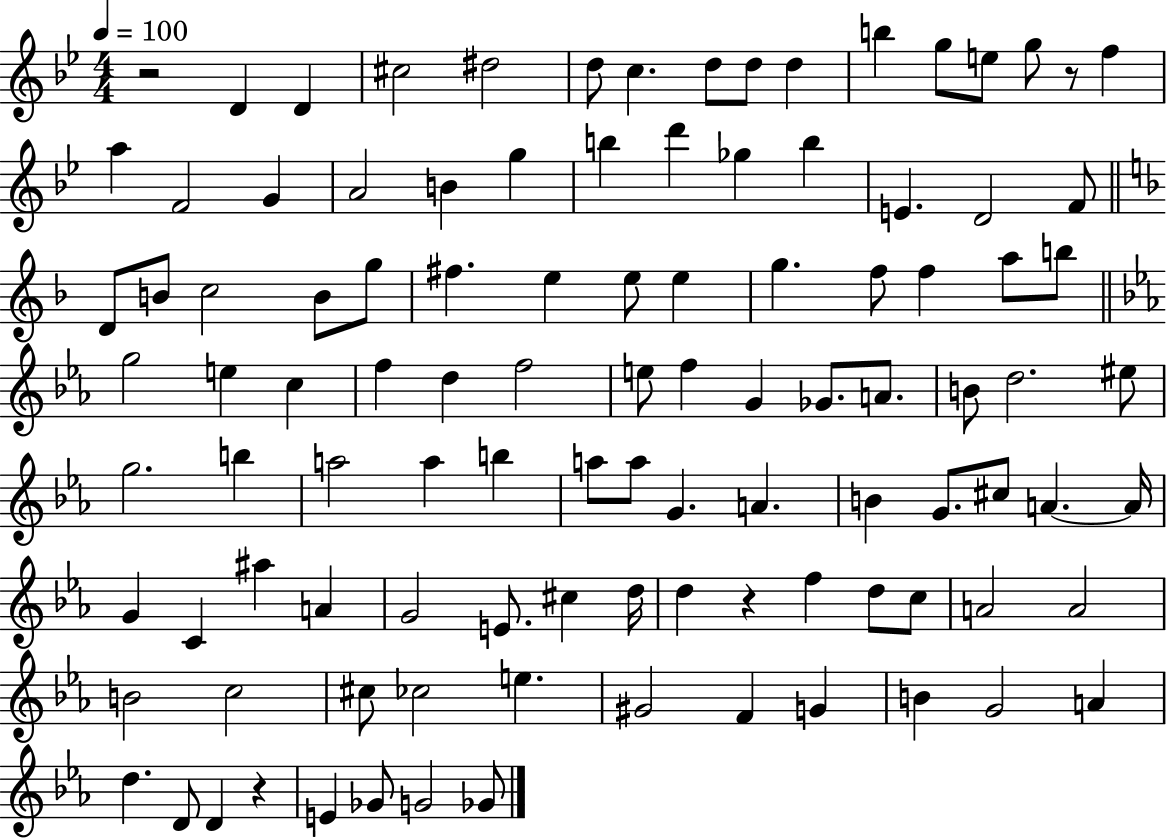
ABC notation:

X:1
T:
M:4/4
L:1/8
Q:1/4=100
K:Bb
z4 D2 D2 | ^c4 ^d4 | d c3 d d d2 | =b2 g =e g z f2 |
a2 F4 G2 | A4 =B2 g2 | =b2 d'2 _g2 =b2 | =E3 D4 F ||
K:Dm
D =B c4 =B g | ^f3 e2 e e2 | g3 f f2 a =b ||
K:Eb
g4 =e2 c2 | f2 d2 f4 | =e f2 G2 _G3/2 =A3/2 | =B d6 ^e |
g6 =b2 | =a4 =a2 =b2 | =a =a G3 =A3 | =B2 G3/2 ^c =A3- =A/2 |
G2 C2 ^a2 =A2 | G4 =E3/2 ^c2 d/2 | d2 z2 f2 d c | =A4 =A4 |
=B4 c4 | ^c _c4 =e3 | ^G4 F2 =G2 | =B2 G4 =A2 |
d3 D D2 z2 | =E2 _G =G4 _G |]